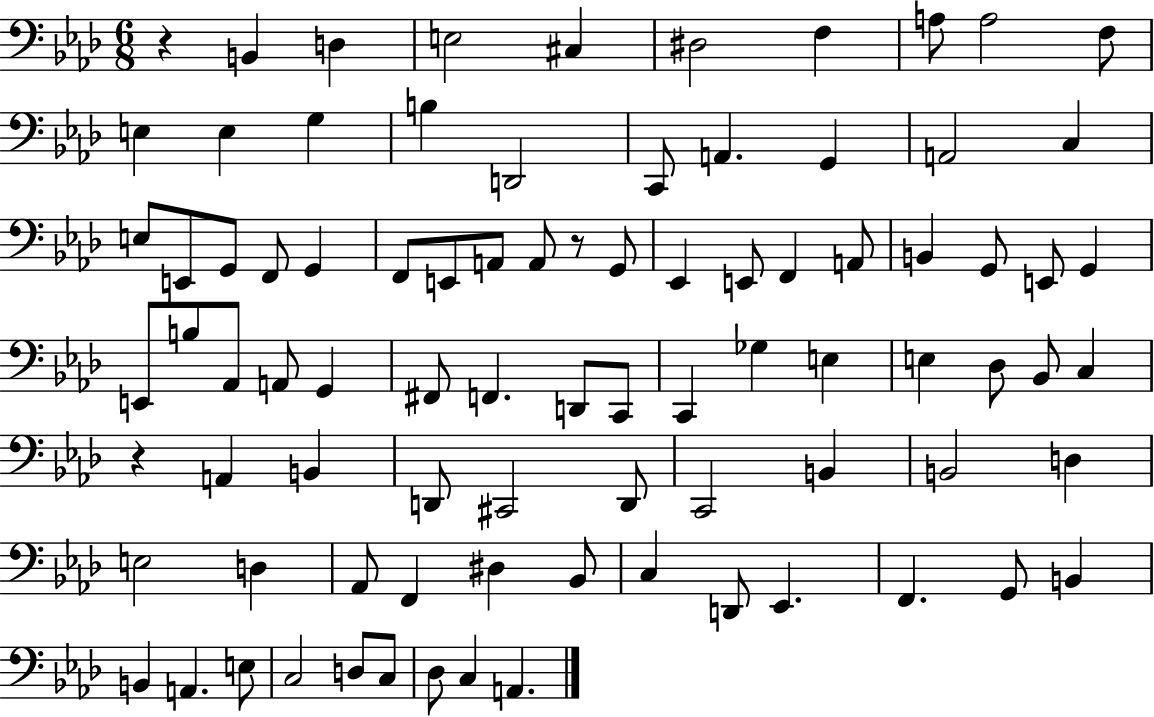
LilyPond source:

{
  \clef bass
  \numericTimeSignature
  \time 6/8
  \key aes \major
  r4 b,4 d4 | e2 cis4 | dis2 f4 | a8 a2 f8 | \break e4 e4 g4 | b4 d,2 | c,8 a,4. g,4 | a,2 c4 | \break e8 e,8 g,8 f,8 g,4 | f,8 e,8 a,8 a,8 r8 g,8 | ees,4 e,8 f,4 a,8 | b,4 g,8 e,8 g,4 | \break e,8 b8 aes,8 a,8 g,4 | fis,8 f,4. d,8 c,8 | c,4 ges4 e4 | e4 des8 bes,8 c4 | \break r4 a,4 b,4 | d,8 cis,2 d,8 | c,2 b,4 | b,2 d4 | \break e2 d4 | aes,8 f,4 dis4 bes,8 | c4 d,8 ees,4. | f,4. g,8 b,4 | \break b,4 a,4. e8 | c2 d8 c8 | des8 c4 a,4. | \bar "|."
}